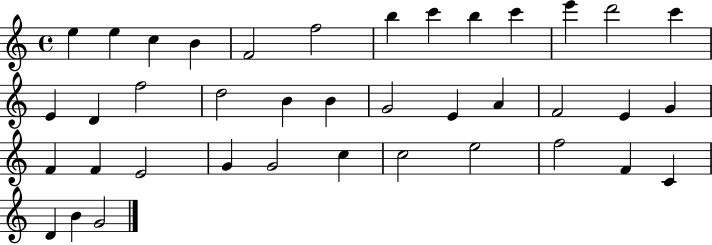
X:1
T:
M:C
L:1/8
K:C
e2 e2 c2 B2 | F4 f4 | b2 c'2 b2 c'2 | e'2 d'4 c'2 |
E2 D2 f4 | d4 B2 B2 | G4 E2 A2 | F4 E2 G2 |
F2 F2 E4 | G2 G4 c2 | c4 e4 | f4 F2 C2 |
D2 B2 G4 |]